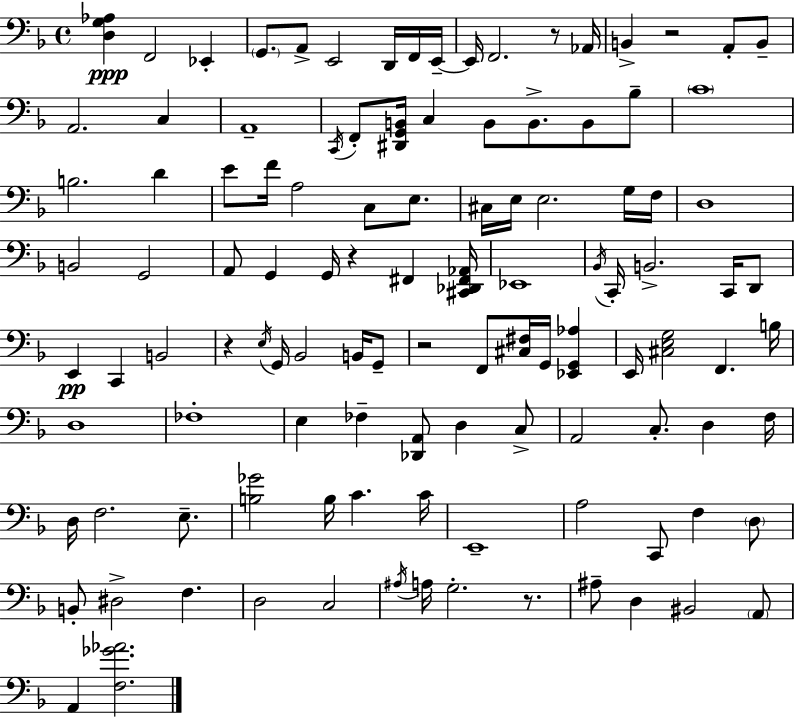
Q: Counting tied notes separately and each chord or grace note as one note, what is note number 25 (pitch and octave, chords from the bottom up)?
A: B2